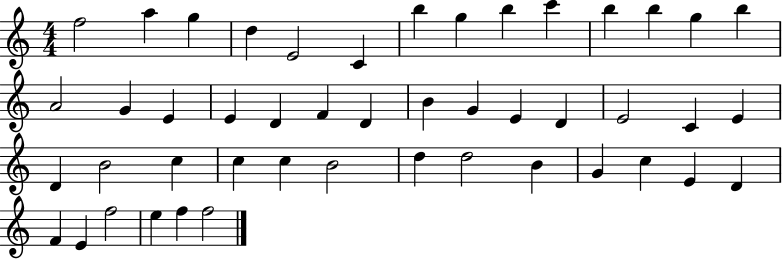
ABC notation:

X:1
T:
M:4/4
L:1/8
K:C
f4 a2 g2 | d2 E4 C2 | b2 g2 b2 c'2 | b2 b2 g2 b2 |
A4 G2 E2 | E2 D2 F2 D2 | B2 G2 E2 D2 | E4 C2 E2 |
D2 B4 c2 | c2 c2 B4 | d2 d4 B2 | G2 c2 E2 D2 |
F2 E2 f4 | e2 f2 f4 |]